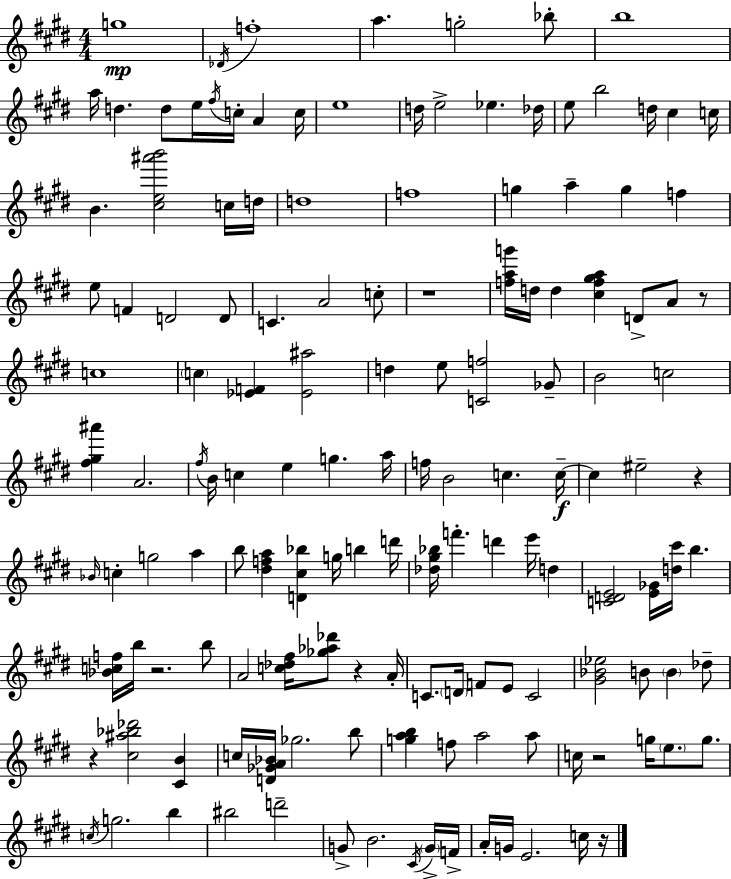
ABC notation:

X:1
T:
M:4/4
L:1/8
K:E
!mp!=g8 | {/_D/2} .=f8 | a3 .=g4 ._b | b8 |
a/2 =d3 =d e/2 {/f/2} .=c/2 A2 =c/2 | e8 | =d/2 !accent!e4 _e3 _d/2 | e b4 =d/2 c2 =c/2 |
B3 [ce^a'b']4 =c/2 =d/2 | =d8 | =f8 | =g2 !tenuto!a2 =g2 =f2 |
e =F2 =D4 =D | =C3 A4 .=c | z8 | [=fa=g']/2 =d/2 =d2 [c=f^ga]2 !accent!=D A z |
=c8 | =c2 [_E=F]2 [_E^a]4 | =d2 e [=C=f]4 !tenuto!_G | B4 =c4 |
[fg^a']2 =A6 | {/f/2} B/2 =c2 e2 =g3 a/2 | =f/2 B4 =c3 !f!!tenuto!=c/2- | =c2 !tenuto!^e4 z2 |
{_B/2} .=c2 =g4 a2 | b [d=fa]2 [=Dc_b]2 =g/2 =b2 =d'/2 | [_dg_b]/2 .=f'3 =d'2 e'/2 =d2 | [=C=DE]4 [E_G]/2 [=d^c']/2 b3 |
[_B=c=f]/2 =b/2 z6 =b | A4 [=c_df]/2 [_g_a_d'] z2 .=A/2 | =C3/2 =D/2 =F E =C4 | [G_B_e]4 =B =B2 !tenuto!_d |
z2 [c^a_b_d']4 [C=B]2 | =c/2 [=D_GA_B]/2 _g6 =b | [=gab]2 =f a4 a | =c/2 z4 =g/2 e3/2 =g3/2 |
{/=c/2} =g6 b2 | ^b4 !tenuto!=d'4 | !accent!=G B6 {/C/2} !accent!=G/2 !accent!=F/2 | .A/2 =G/2 E6 =c/2 z/2 |]